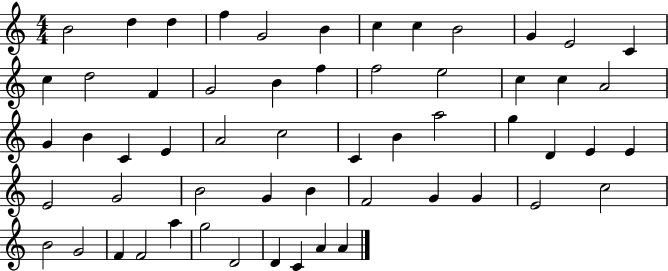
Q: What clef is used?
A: treble